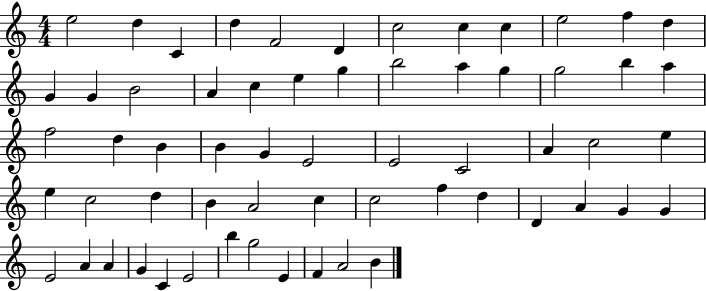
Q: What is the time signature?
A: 4/4